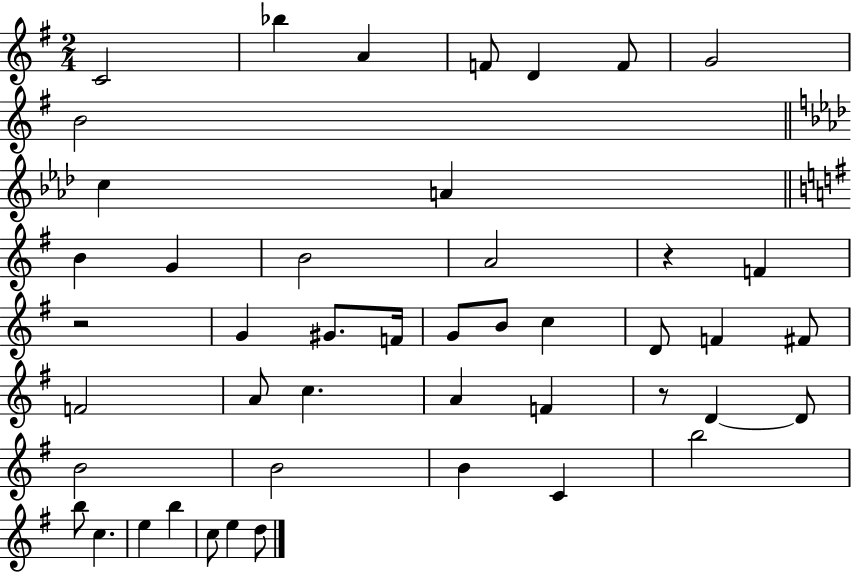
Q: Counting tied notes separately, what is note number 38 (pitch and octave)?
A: C5